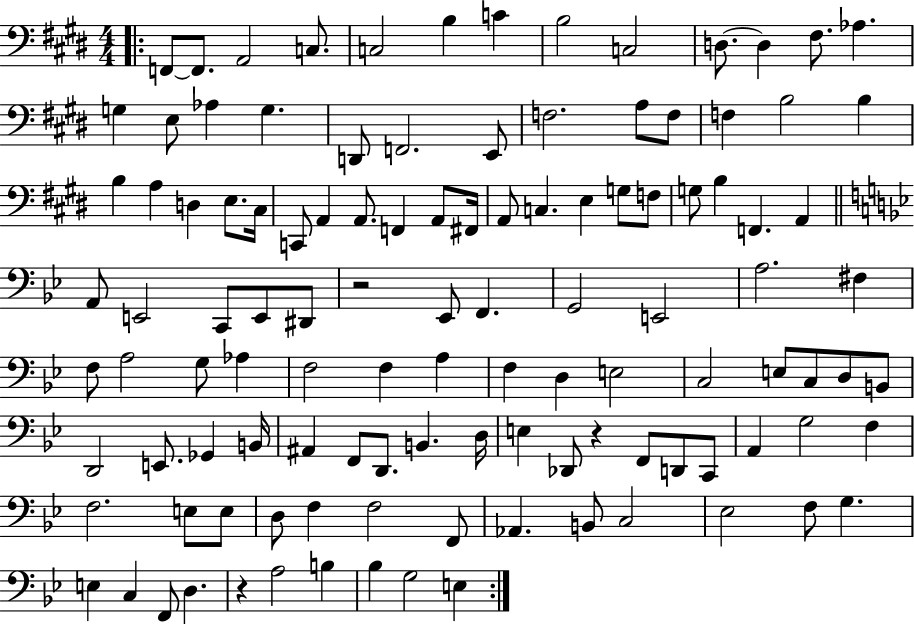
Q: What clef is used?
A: bass